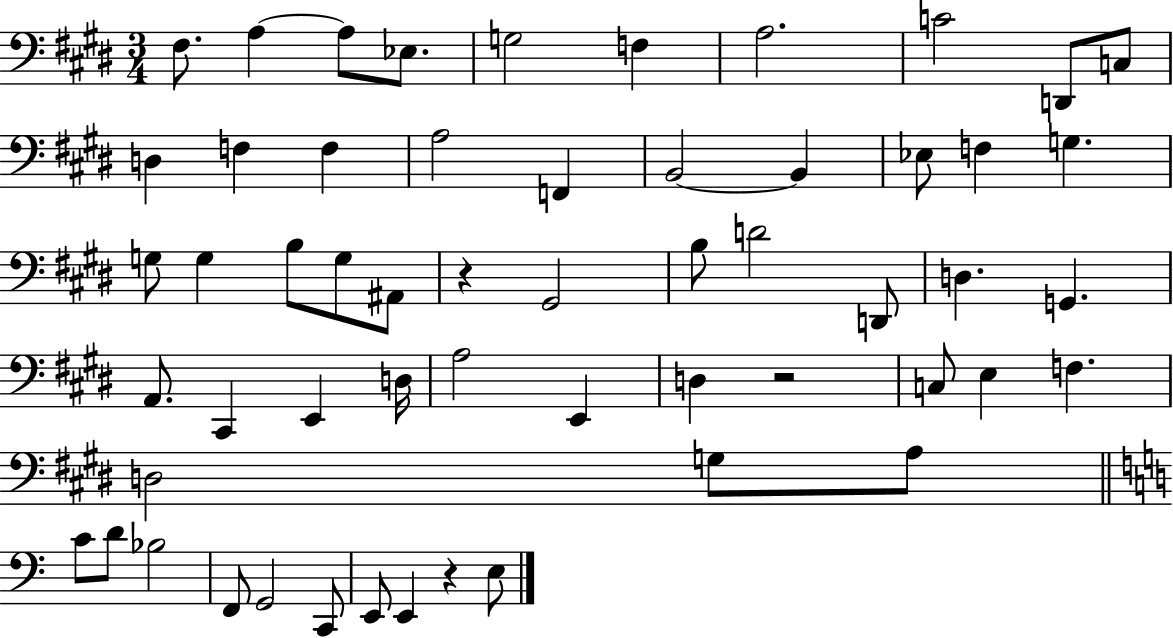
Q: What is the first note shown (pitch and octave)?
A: F#3